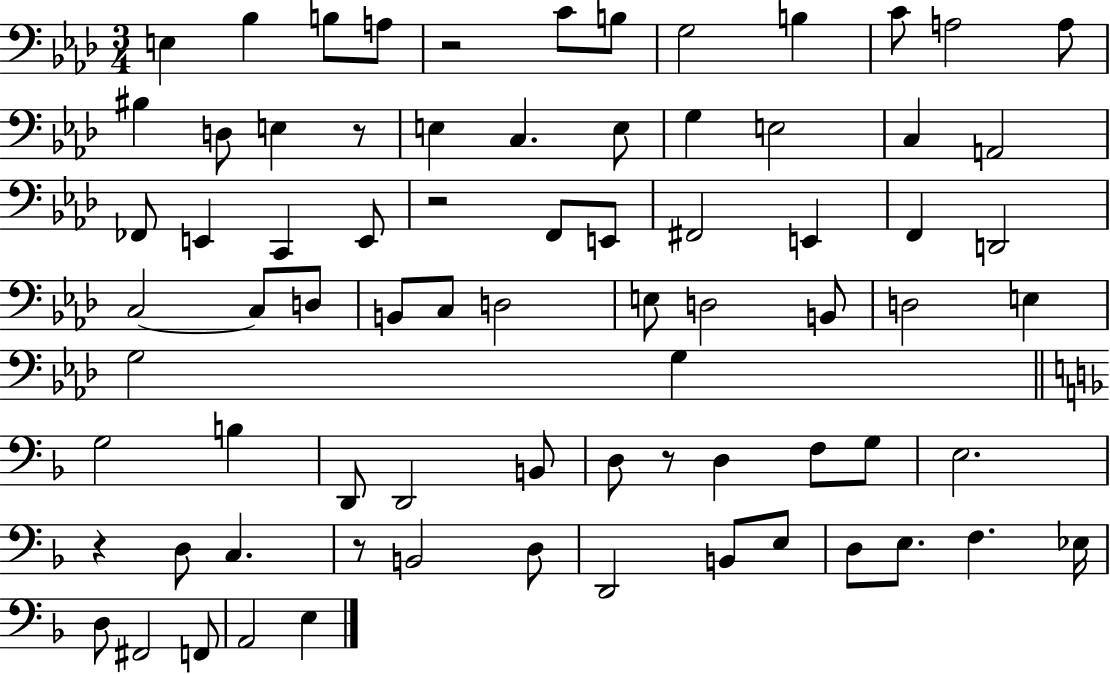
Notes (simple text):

E3/q Bb3/q B3/e A3/e R/h C4/e B3/e G3/h B3/q C4/e A3/h A3/e B#3/q D3/e E3/q R/e E3/q C3/q. E3/e G3/q E3/h C3/q A2/h Fb2/e E2/q C2/q E2/e R/h F2/e E2/e F#2/h E2/q F2/q D2/h C3/h C3/e D3/e B2/e C3/e D3/h E3/e D3/h B2/e D3/h E3/q G3/h G3/q G3/h B3/q D2/e D2/h B2/e D3/e R/e D3/q F3/e G3/e E3/h. R/q D3/e C3/q. R/e B2/h D3/e D2/h B2/e E3/e D3/e E3/e. F3/q. Eb3/s D3/e F#2/h F2/e A2/h E3/q